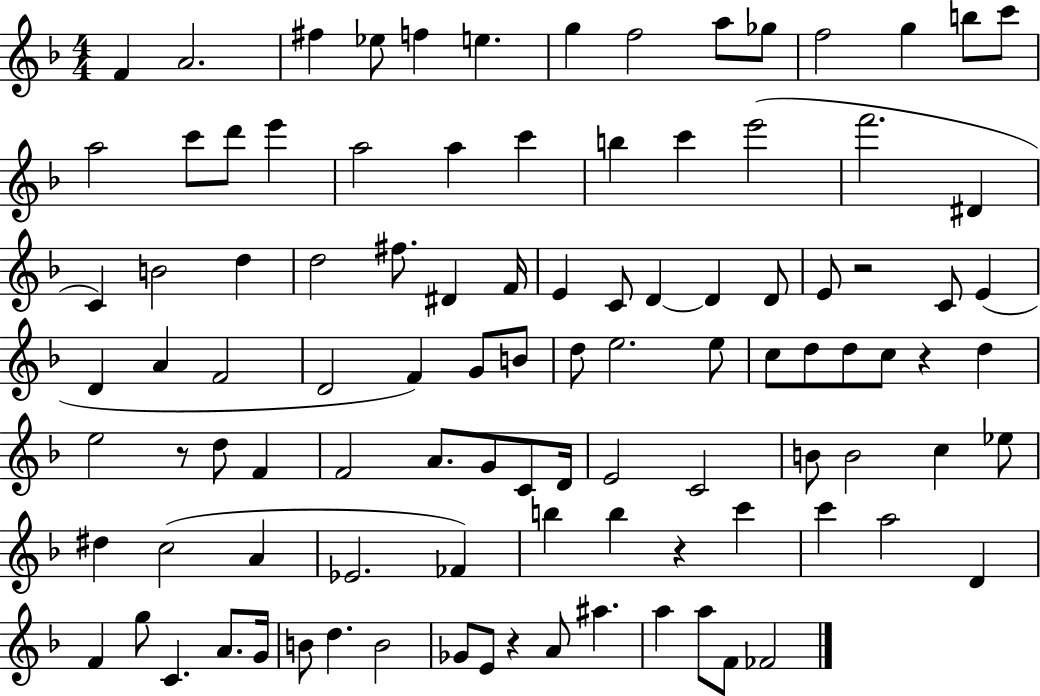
X:1
T:
M:4/4
L:1/8
K:F
F2 A6 | ^f2 _e =f2 =e3 | g2 f4 a _g | f4 g2 =b c' |
a4 c' d' e'2 | a4 a2 c'2 | =b2 c'2 (e'4 | f'6 ^D2 |
C2) =B4 d2 | d4 ^f3/2 ^D2 =F/2 | E2 C D2- D2 D | E z4 C (E2 |
D2 A2 F4 | D4 F2) G =B | d e6 e | c d d c z2 d2 |
e4 z d F2 | F4 A3/2 G C D/2 | E4 C4 | =B =B4 c2 _e |
^d2 (c4 A2 | _E6 _F2) | =b2 =b2 z2 c'2 | c'2 a4 D2 |
F2 g C3 A3/2 G/2 | =B d3 =B4 | _G E z2 A ^a3 | a2 a F _F4 |]